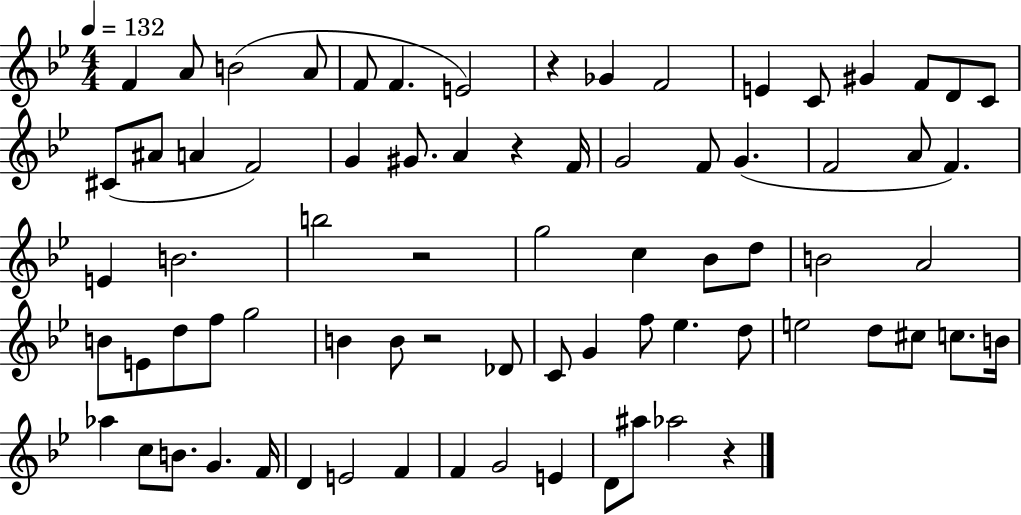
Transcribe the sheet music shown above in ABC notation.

X:1
T:
M:4/4
L:1/8
Q:1/4=132
K:Bb
F2 A (=B4 A | F F3 =E4) | z2 _G2 F4 | =E2 C ^G2 F D C |
(^C ^A =A2 F4) | G2 ^G3/2 A2 z2 F/2 | G4 F (G3 | F4 A F3) |
=E2 =B6 | =b4 z4 | g4 c2 B d | =B4 A4 |
=B =E d f g4 | =B2 =B z4 _D | C G2 f e3 d | =e4 d ^c =c3/2 =B/2 |
_a2 c =B3/2 G3 F/2 | D2 =E4 F2 | F2 G4 =E2 | D ^a _a4 z2 |]